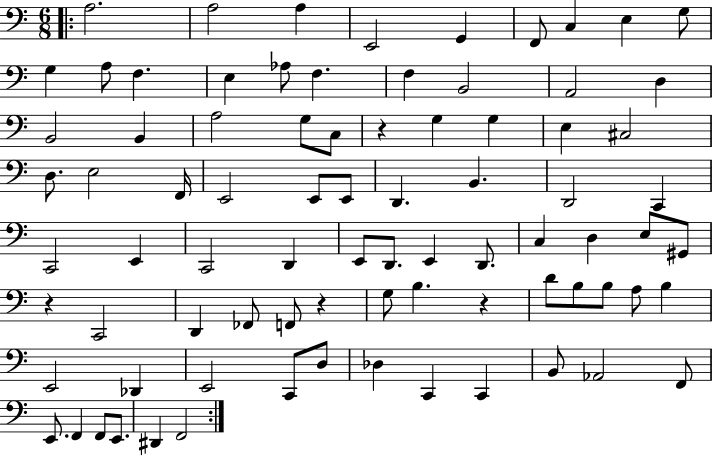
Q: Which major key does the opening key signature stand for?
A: C major